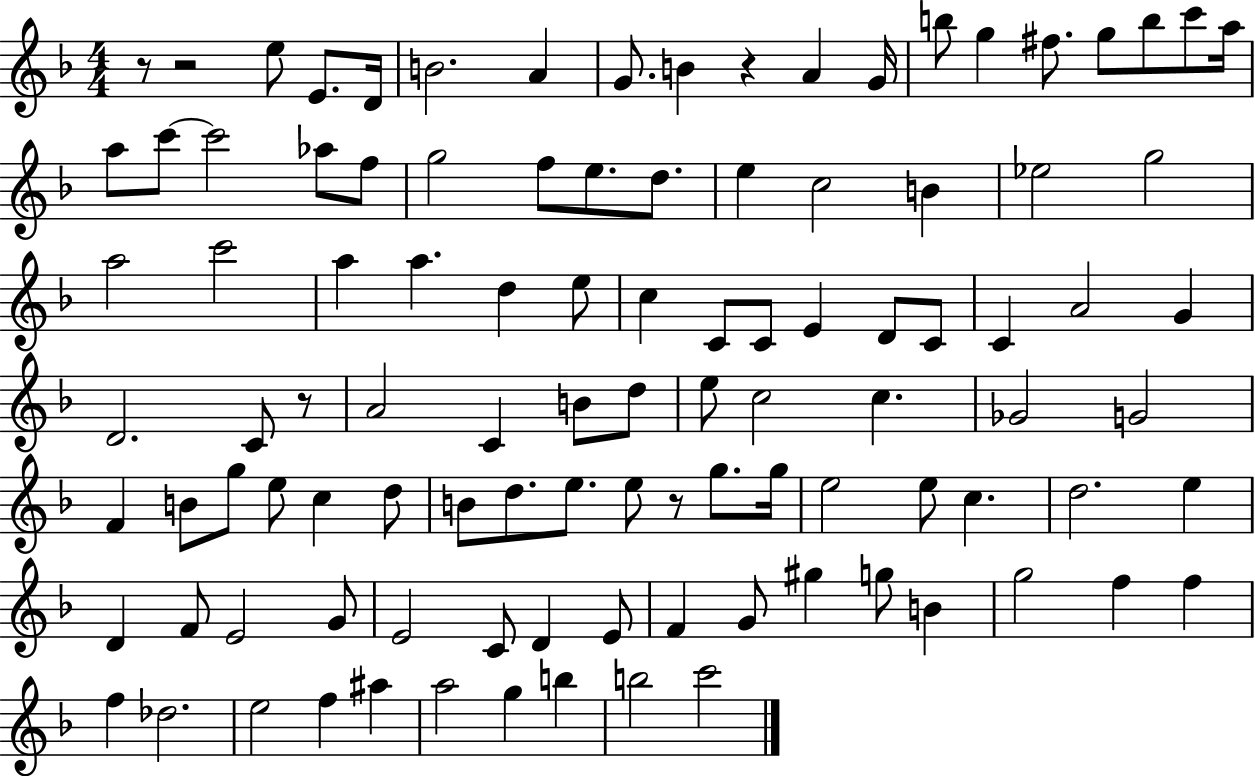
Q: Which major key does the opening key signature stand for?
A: F major